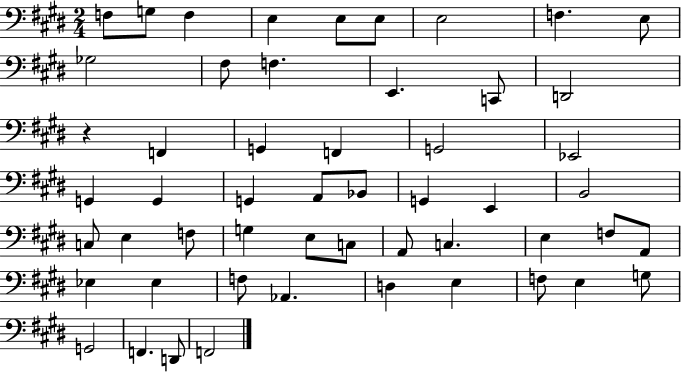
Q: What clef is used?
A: bass